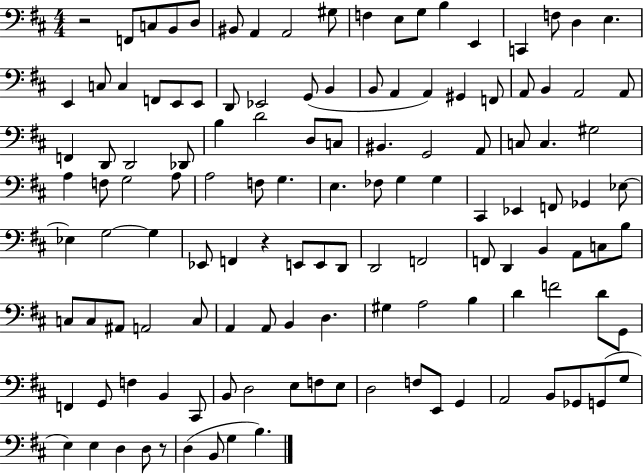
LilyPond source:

{
  \clef bass
  \numericTimeSignature
  \time 4/4
  \key d \major
  r2 f,8 c8 b,8 d8 | bis,8 a,4 a,2 gis8 | f4 e8 g8 b4 e,4 | c,4 f8 d4 e4. | \break e,4 c8 c4 f,8 e,8 e,8 | d,8 ees,2 g,8( b,4 | b,8 a,4 a,4) gis,4 f,8 | a,8 b,4 a,2 a,8 | \break f,4 d,8 d,2 des,8 | b4 d'2 d8 c8 | bis,4. g,2 a,8 | c8 c4. gis2 | \break a4 f8 g2 a8 | a2 f8 g4. | e4. fes8 g4 g4 | cis,4 ees,4 f,8 ges,4 ees8~ | \break ees4 g2~ g4 | ees,8 f,4 r4 e,8 e,8 d,8 | d,2 f,2 | f,8 d,4 b,4 a,8 c8 b8 | \break c8 c8 ais,8 a,2 c8 | a,4 a,8 b,4 d4. | gis4 a2 b4 | d'4 f'2 d'8 g,8 | \break f,4 g,8 f4 b,4 cis,8 | b,8 d2 e8 f8 e8 | d2 f8 e,8 g,4 | a,2 b,8 ges,8 g,8( g8 | \break e4) e4 d4 d8 r8 | d4( b,8 g4 b4.) | \bar "|."
}